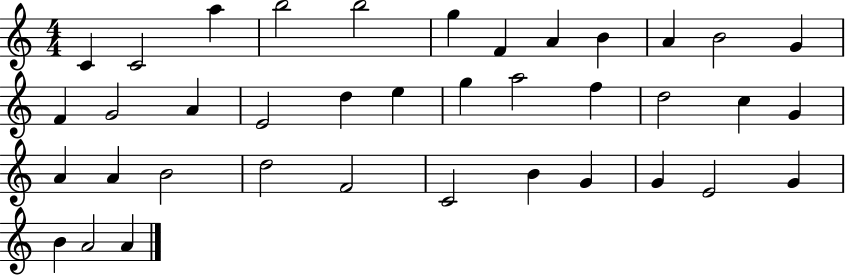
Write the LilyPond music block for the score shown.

{
  \clef treble
  \numericTimeSignature
  \time 4/4
  \key c \major
  c'4 c'2 a''4 | b''2 b''2 | g''4 f'4 a'4 b'4 | a'4 b'2 g'4 | \break f'4 g'2 a'4 | e'2 d''4 e''4 | g''4 a''2 f''4 | d''2 c''4 g'4 | \break a'4 a'4 b'2 | d''2 f'2 | c'2 b'4 g'4 | g'4 e'2 g'4 | \break b'4 a'2 a'4 | \bar "|."
}